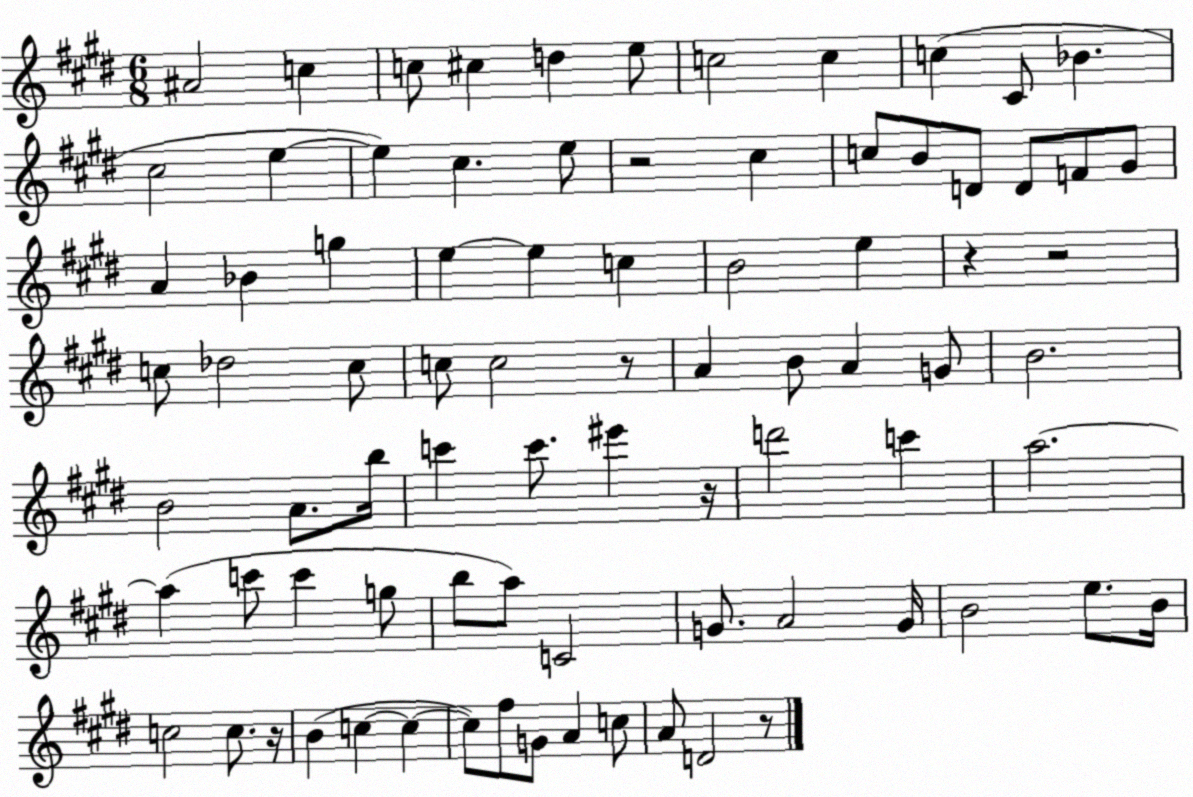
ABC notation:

X:1
T:
M:6/8
L:1/8
K:E
^A4 =c2 | =c ^c2 =d2 e | =c4 =c2 | (=c2 ^C _B3 |
c4 e2- | e2) c3 e | z4 c2 | =c B =D =D =F G |
A2 _B2 =g2 | e2- e2 =c2 | B4 e2 | z2 z4 |
=c _d4 =c | =c =c4 z | A2 B A2 =G | B6 |
B4 A3/2 b/2 | =c'2 =c'3/2 ^e'2 z/2 | =d'4 =c'2 | a6- |
(a2 =c' =c'2 =g | b a) =C4 | =G3/2 A4 =G/2 | B4 e3/2 B/2 |
=c4 =c3/2 z/2 | (B2 =c2- =c2- | =c) f =G A2 =c | A =D4 z |]